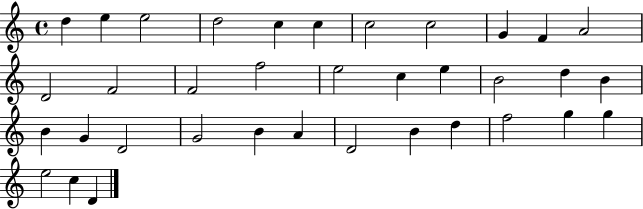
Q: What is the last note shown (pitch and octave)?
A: D4